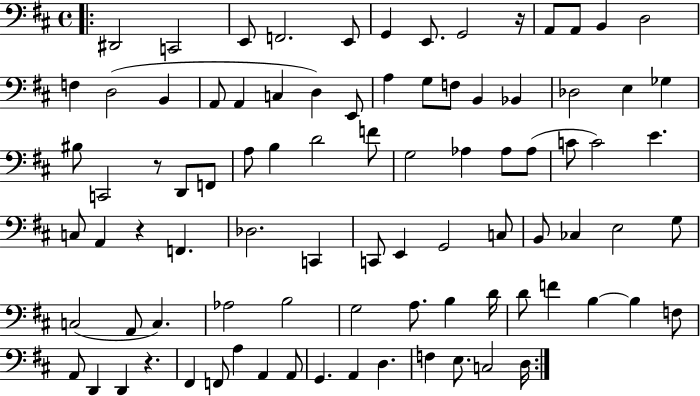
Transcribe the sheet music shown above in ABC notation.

X:1
T:
M:C
L:1/8
K:D clef=bass
|: ^D,,4 =C,,4 | E,, =F,,6 E,, | G,,2 E,,3/2 G,,4 z/2 | A,, A,, B,,2 D,4 |
=F,2 (D,4 B,,2 | A,, A,,2 =C,2 D,2) E,, | A,2 G, =F, B,,2 _B,,2 | _D,4 E,2 _G,2 |
^B, =C,,4 z D,, =F,, | A, B,2 D4 =F | G,4 _A,2 _A, (_A, | =C =C4) E3 |
=C, A,,2 z2 =F,,3 | _D,6 =C,,2 | =C,, E,,2 G,,4 =C, | B,, _C,2 E,4 G, |
(=C,4 A,, =C,3) | _A,4 B,4 | G,4 A,3/2 B,2 D/2 | D =F2 B,2- B,2 =F, |
A,, D,,2 D,,2 z3 | F,,2 =F,, A,2 A,,2 A,, | G,,3 A,,2 D,3 | =F,2 E,3/2 =C,4 D,/2 :|